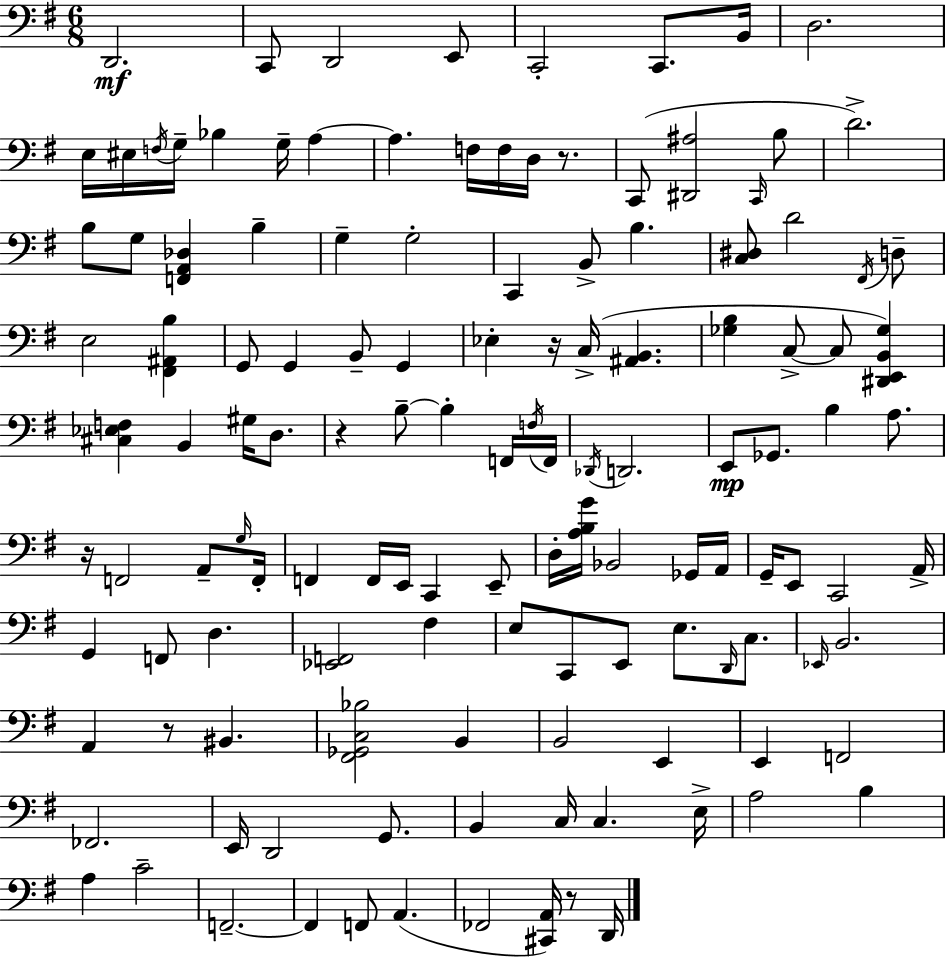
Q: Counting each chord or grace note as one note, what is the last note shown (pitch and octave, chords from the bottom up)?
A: D2